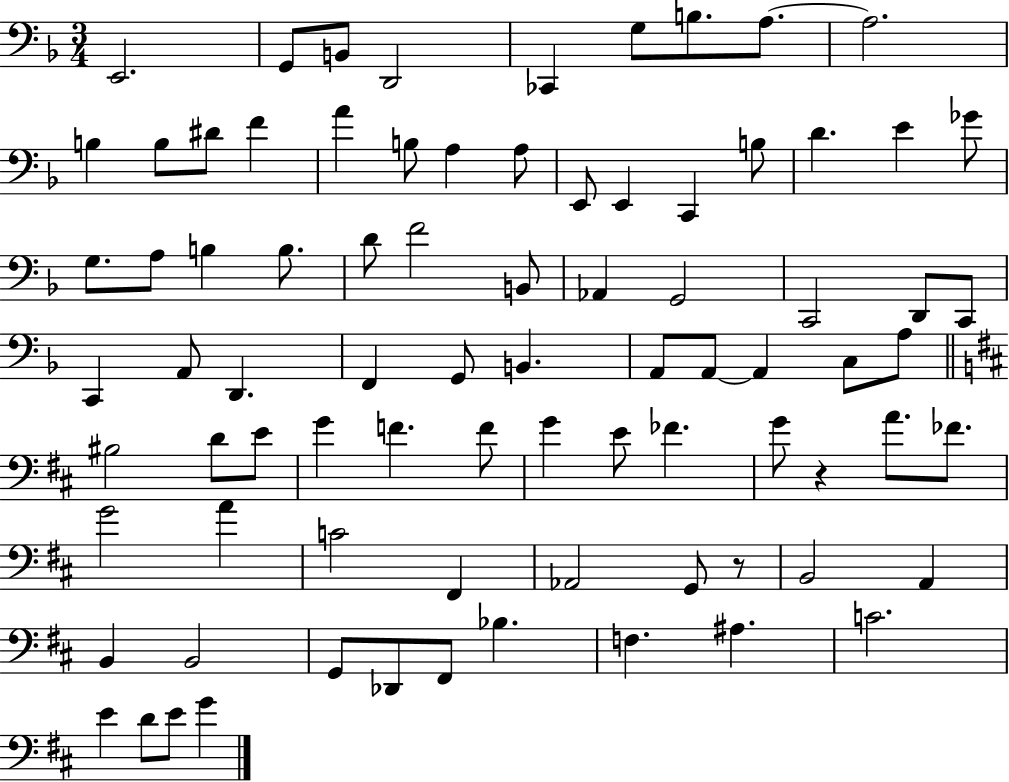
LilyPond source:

{
  \clef bass
  \numericTimeSignature
  \time 3/4
  \key f \major
  e,2. | g,8 b,8 d,2 | ces,4 g8 b8. a8.~ | a2. | \break b4 b8 dis'8 f'4 | a'4 b8 a4 a8 | e,8 e,4 c,4 b8 | d'4. e'4 ges'8 | \break g8. a8 b4 b8. | d'8 f'2 b,8 | aes,4 g,2 | c,2 d,8 c,8 | \break c,4 a,8 d,4. | f,4 g,8 b,4. | a,8 a,8~ a,4 c8 a8 | \bar "||" \break \key b \minor bis2 d'8 e'8 | g'4 f'4. f'8 | g'4 e'8 fes'4. | g'8 r4 a'8. fes'8. | \break g'2 a'4 | c'2 fis,4 | aes,2 g,8 r8 | b,2 a,4 | \break b,4 b,2 | g,8 des,8 fis,8 bes4. | f4. ais4. | c'2. | \break e'4 d'8 e'8 g'4 | \bar "|."
}